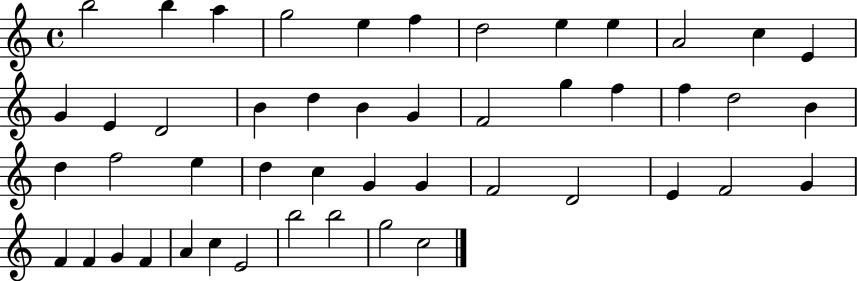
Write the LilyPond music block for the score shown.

{
  \clef treble
  \time 4/4
  \defaultTimeSignature
  \key c \major
  b''2 b''4 a''4 | g''2 e''4 f''4 | d''2 e''4 e''4 | a'2 c''4 e'4 | \break g'4 e'4 d'2 | b'4 d''4 b'4 g'4 | f'2 g''4 f''4 | f''4 d''2 b'4 | \break d''4 f''2 e''4 | d''4 c''4 g'4 g'4 | f'2 d'2 | e'4 f'2 g'4 | \break f'4 f'4 g'4 f'4 | a'4 c''4 e'2 | b''2 b''2 | g''2 c''2 | \break \bar "|."
}